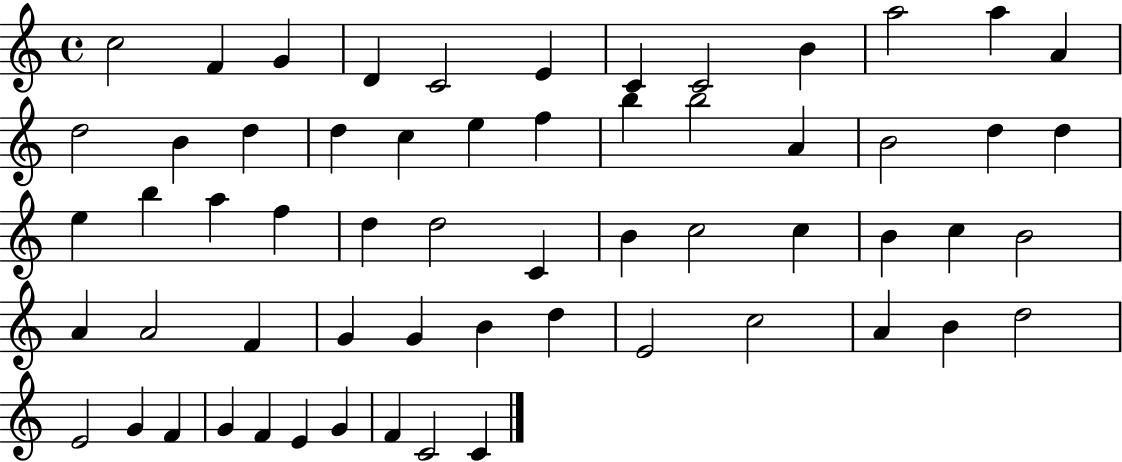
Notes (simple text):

C5/h F4/q G4/q D4/q C4/h E4/q C4/q C4/h B4/q A5/h A5/q A4/q D5/h B4/q D5/q D5/q C5/q E5/q F5/q B5/q B5/h A4/q B4/h D5/q D5/q E5/q B5/q A5/q F5/q D5/q D5/h C4/q B4/q C5/h C5/q B4/q C5/q B4/h A4/q A4/h F4/q G4/q G4/q B4/q D5/q E4/h C5/h A4/q B4/q D5/h E4/h G4/q F4/q G4/q F4/q E4/q G4/q F4/q C4/h C4/q